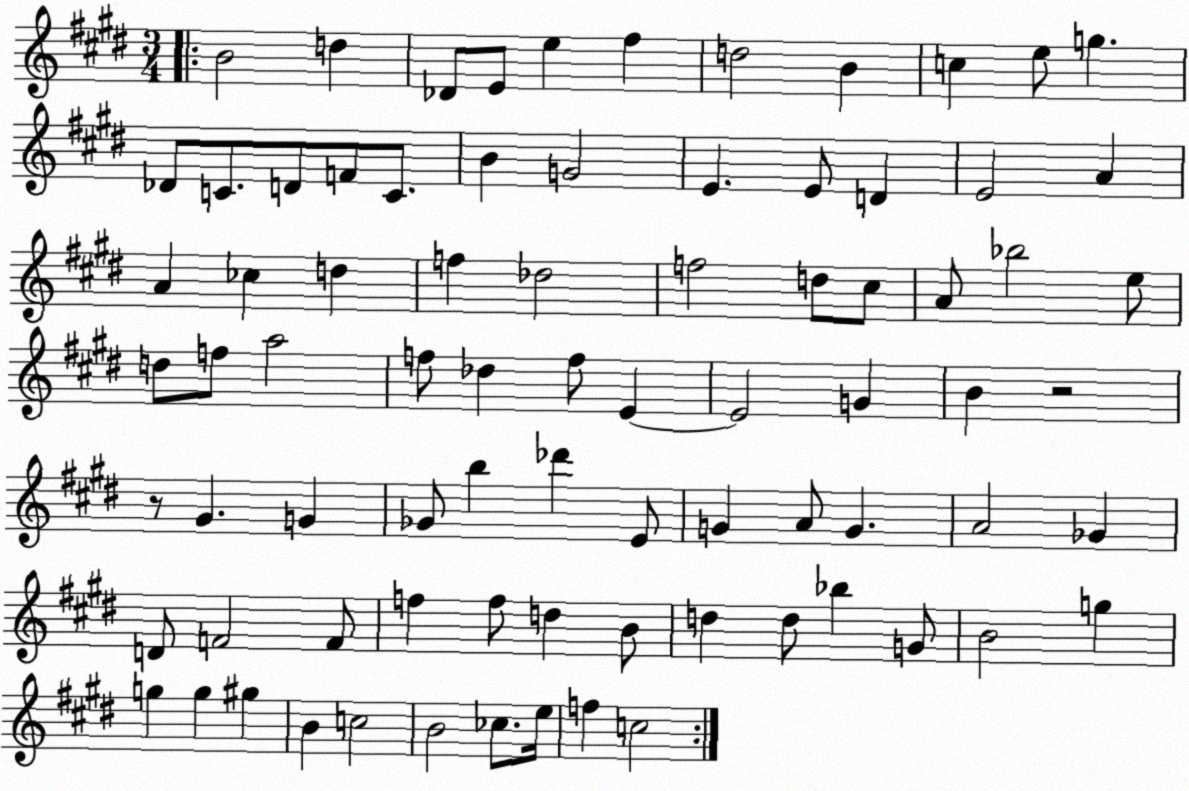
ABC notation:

X:1
T:
M:3/4
L:1/8
K:E
|: B4 =d2 | _D E e2 f2 | =d4 B2 | =c2 e =g3 |
_D =C3/2 =D =F =C3/2 | B2 =G4 | E3 E =D2 | E4 A2 |
A2 _c2 =d2 | =f2 _d4 | =f4 =d c | A _b4 e |
=d =f a4 | =f _d2 =f E2- | E4 =G2 | B2 z4 |
z G3 =G2 | _G b2 _d'2 E | =G2 A =G3 | A4 _G2 |
=D =F4 =F | =f2 =f =d2 B | =d2 =d _b2 =G | B4 =g2 |
=g2 =g2 ^g2 | B2 =c4 | B4 _c3/2 e/2 | =f2 =c4 :|